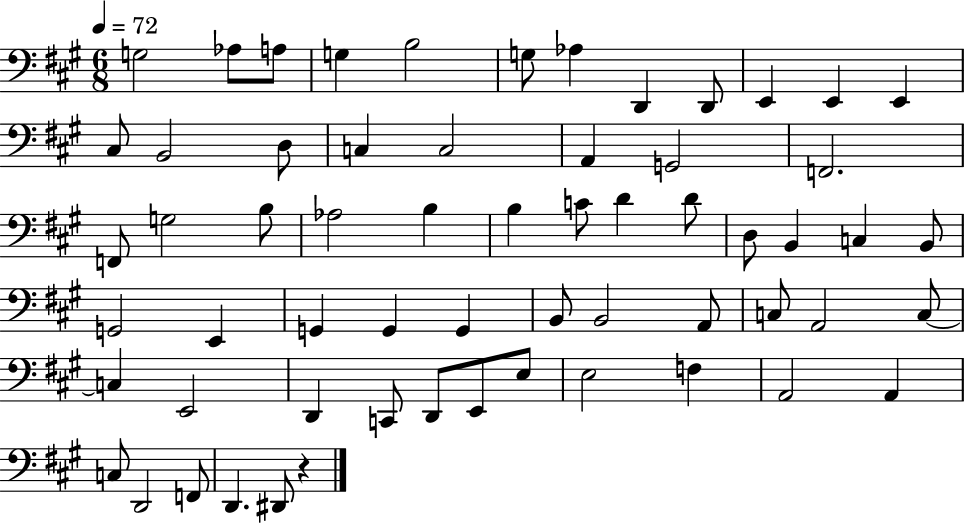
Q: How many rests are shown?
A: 1